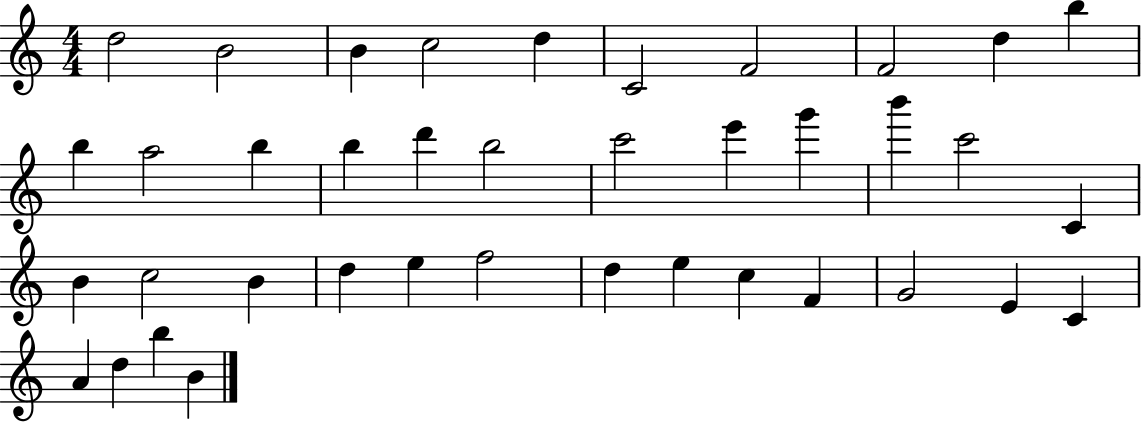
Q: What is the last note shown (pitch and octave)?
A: B4